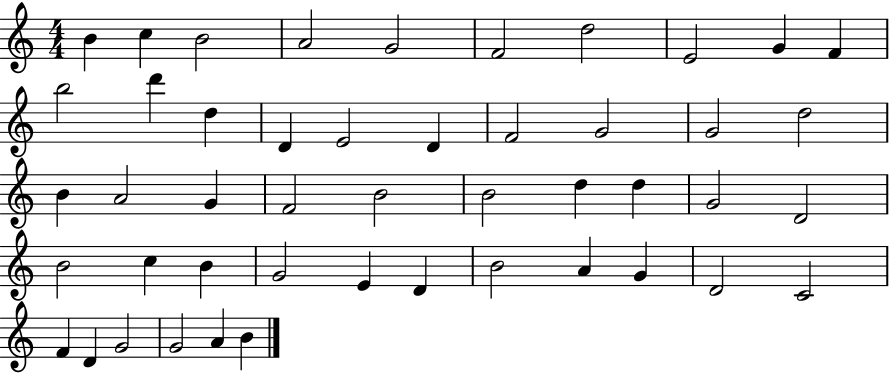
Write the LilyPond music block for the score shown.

{
  \clef treble
  \numericTimeSignature
  \time 4/4
  \key c \major
  b'4 c''4 b'2 | a'2 g'2 | f'2 d''2 | e'2 g'4 f'4 | \break b''2 d'''4 d''4 | d'4 e'2 d'4 | f'2 g'2 | g'2 d''2 | \break b'4 a'2 g'4 | f'2 b'2 | b'2 d''4 d''4 | g'2 d'2 | \break b'2 c''4 b'4 | g'2 e'4 d'4 | b'2 a'4 g'4 | d'2 c'2 | \break f'4 d'4 g'2 | g'2 a'4 b'4 | \bar "|."
}